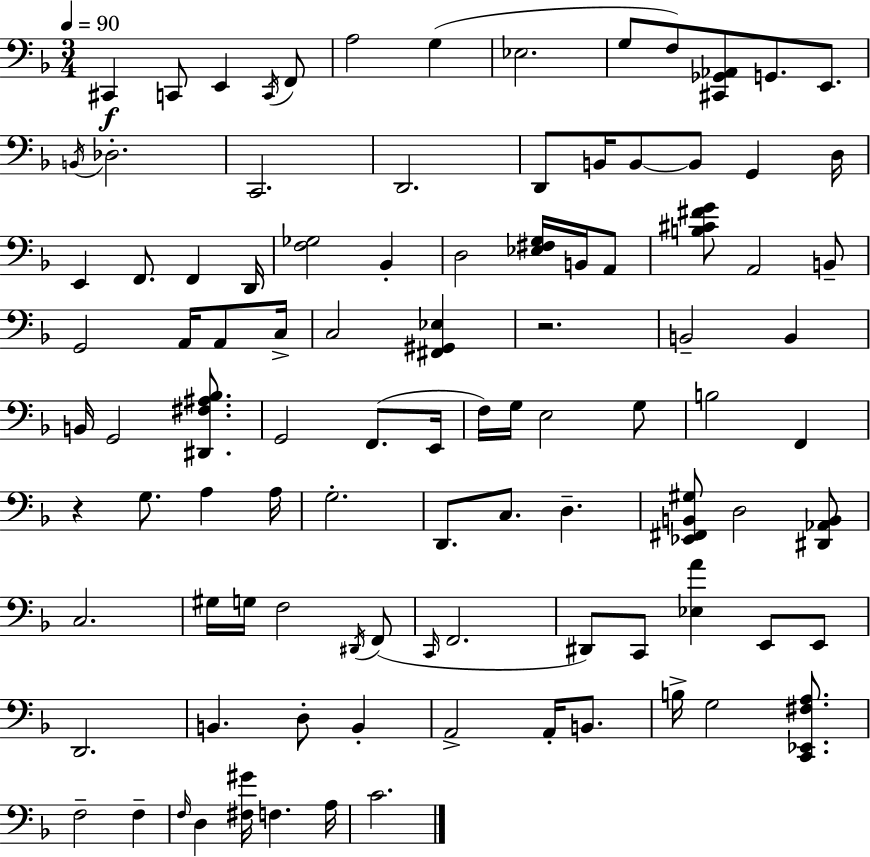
X:1
T:
M:3/4
L:1/8
Q:1/4=90
K:F clef=bass
!f!^C,,2 =C,, E,,2 {/=C,,/2} F,, | A,4 (G,2 | _E,6 | G, F,) [^C,,_G,,_A,,] =G,,3/2 E,,3/2 |
{/=B,,/2} ._D,6 | C,,6 | D,,6 | D,, =B,,/2 =B,,- =B,, G,,2 D,/2 |
E,,2 F,,3/2 F,,2 D,,/2 | [F,_G,]4 .B,,2 | D,4 [_E,^F,G,]/2 =B,,/2 A,, | [=B,^C^FG] A,,4 !tenuto!=B,, |
G,,4 A,,/2 A,, !accent!C,/2 | C,4 [^F,,^G,,_E,]2 | z6 | !tenuto!=B,,4 =B,,2 |
=B,,/2 G,,4 [^D,,^F,^A,_B,]3/2 | G,,4 (F,,3/2 E,,/2 | F,/2) G,/2 E,4 G, | =B,4 F,,2 |
z2 G,3/2 A,2 A,/2 | .G,6 | D,,3/2 C,3/2 !tenuto!D,3 | [_E,,^F,,=B,,^G,] D,4 [^D,,_A,,=B,,] |
C,6 | ^G,/2 =G,/2 F,4 {/^D,,/2} (F,, | {C,,/2} F,,6 | ^D,,) C,, [_E,A]2 =E,, =E,, |
D,,6 | =B,,3 .D, .=B,,2 | !accent!A,,4 .A,,/2 =B,,3/2 | !accent!=B,/2 G,4 [C,,_E,,^F,A,]3/2 |
!tenuto!F,4 !tenuto!F,2 | {F,/2} D,2 [^F,^G]/2 =F,3 A,/2 | C6 |]